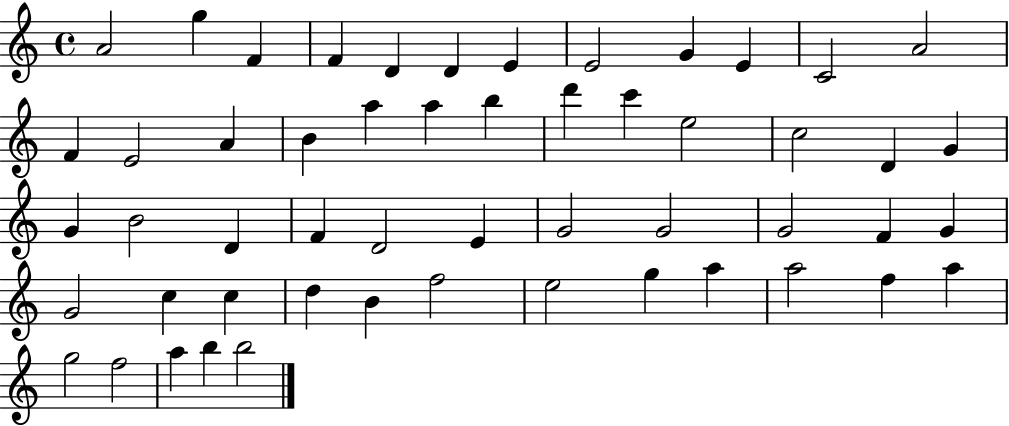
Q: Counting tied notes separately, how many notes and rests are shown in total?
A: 53